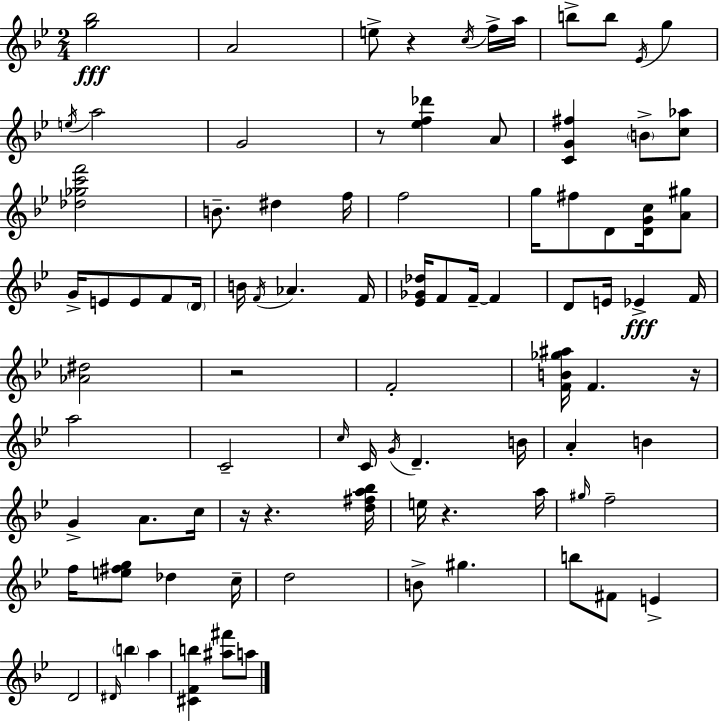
{
  \clef treble
  \numericTimeSignature
  \time 2/4
  \key g \minor
  <g'' bes''>2\fff | a'2 | e''8-> r4 \acciaccatura { c''16 } f''16-> a''16 | b''8-> b''8 \acciaccatura { ees'16 } g''4 | \break \acciaccatura { e''16 } a''2 | g'2 | r8 <ees'' f'' des'''>4 a'8 | <c' g' fis''>4 \parenthesize b'8-> <c'' aes''>8 | \break <des'' ges'' c''' f'''>2 | b'8.-- dis''4 f''16 | f''2 | g''16 fis''8 d'8 <d' g' c''>16 <a' gis''>8 | \break g'16-> e'8 e'8 f'8 \parenthesize d'16 | b'16 \acciaccatura { f'16 } aes'4. f'16 | <ees' ges' des''>16 f'8 f'16--~ f'4 | d'8 e'16 ees'4->\fff f'16 | \break <aes' dis''>2 | r2 | f'2-. | <f' b' ges'' ais''>16 f'4. r16 | \break a''2 | c'2-- | \grace { c''16 } c'16 \acciaccatura { g'16 } d'4.-- b'16 | a'4-. b'4 | \break g'4-> a'8. c''16 | r16 r4. <d'' fis'' a'' bes''>16 | e''16 r4. a''16 | \grace { gis''16 } f''2-- | \break f''16 <e'' fis'' g''>8 des''4 c''16-- | d''2 | b'8-> gis''4. | b''8 fis'8 e'4-> | \break d'2 | \grace { dis'16 } \parenthesize b''4 a''4 | <cis' f' b''>4 <ais'' fis'''>8 a''8 | \bar "|."
}